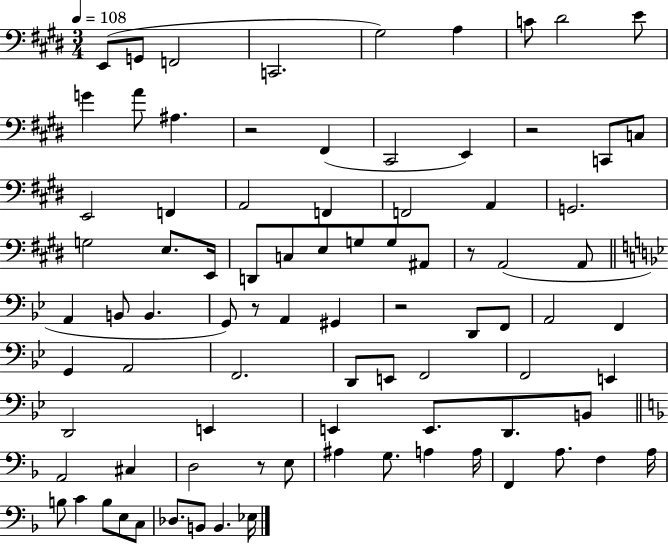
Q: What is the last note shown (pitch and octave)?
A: Eb3